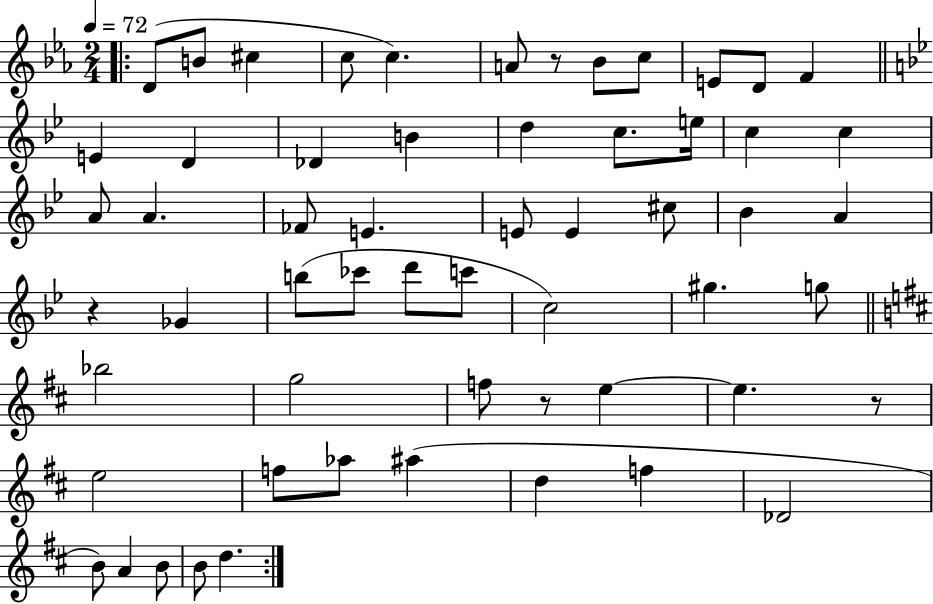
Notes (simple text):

D4/e B4/e C#5/q C5/e C5/q. A4/e R/e Bb4/e C5/e E4/e D4/e F4/q E4/q D4/q Db4/q B4/q D5/q C5/e. E5/s C5/q C5/q A4/e A4/q. Fb4/e E4/q. E4/e E4/q C#5/e Bb4/q A4/q R/q Gb4/q B5/e Cb6/e D6/e C6/e C5/h G#5/q. G5/e Bb5/h G5/h F5/e R/e E5/q E5/q. R/e E5/h F5/e Ab5/e A#5/q D5/q F5/q Db4/h B4/e A4/q B4/e B4/e D5/q.